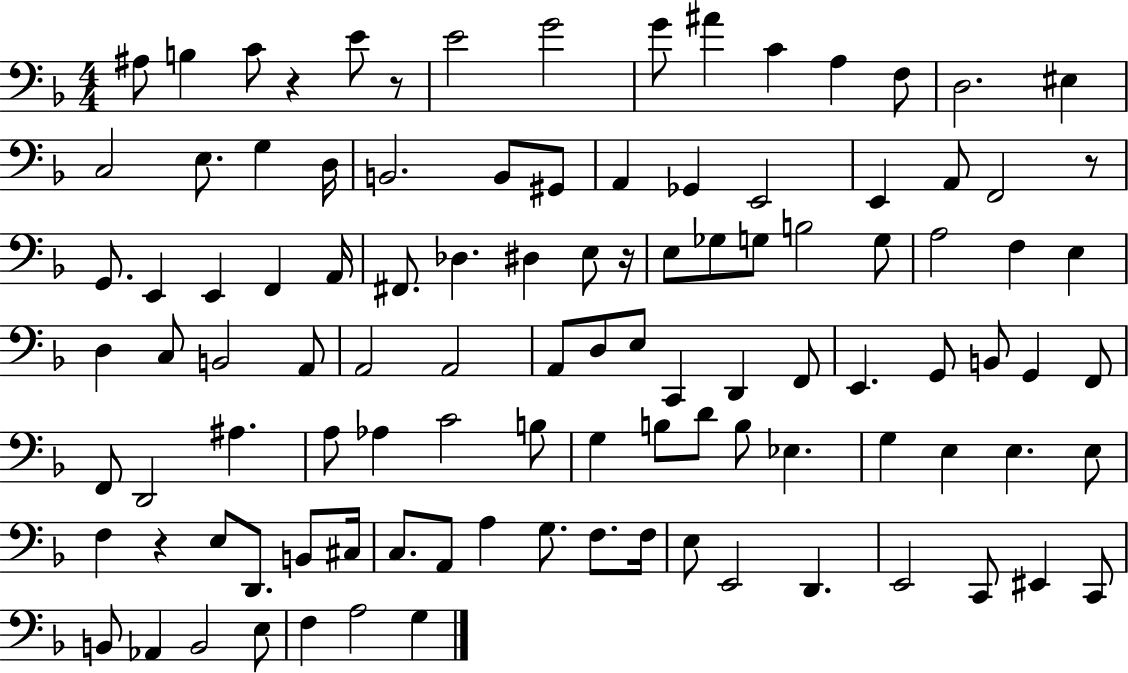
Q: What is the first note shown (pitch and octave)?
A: A#3